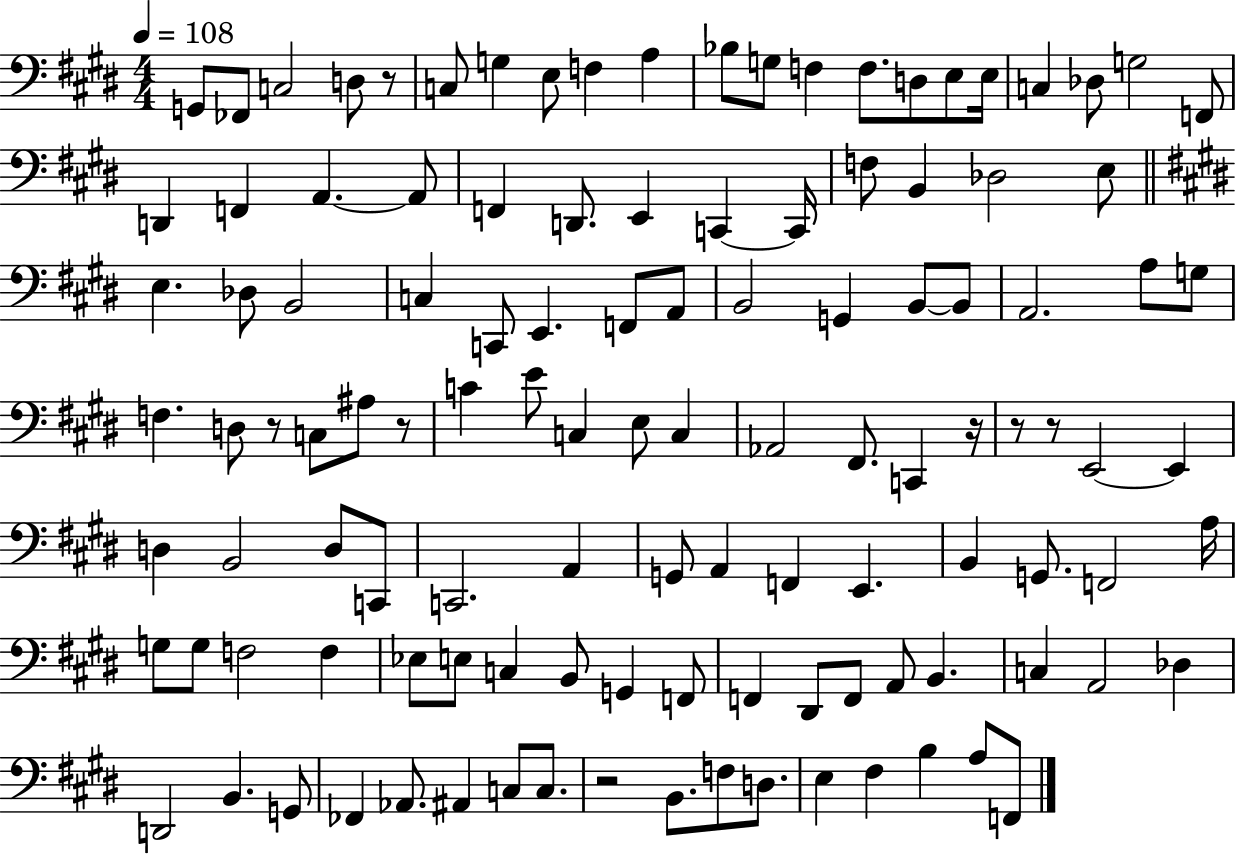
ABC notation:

X:1
T:
M:4/4
L:1/8
Q:1/4=108
K:E clef=bass
=G,, _F,, =C,4 =D, z | =C, =G,2 E, =F,2 A,2 | _B, =G, =F,2 =F,3/2 =D, E, E,/2 | =C,2 _D, =G,4 =F,, |
=D,,2 =F,,2 A,,3- A,, | =F,,2 =D,,3/2 E,,2 =C,,2- =C,,/2 | =F, B,,2 _D,4 E, ||
K:E clef=bass
E,3 _D, B,,4 | =C,2 =C,, E,,3 =F,, A,, | B,,4 =G,,2 B,,- B,, | A,,6 A, =G, |
=F,3 =D, z =C, ^A, z | =C2 E =C,2 E, =C,2 | _A,,4 F,,3/2 =C,,2 z/2 | z z E,,4- E,,2 |
=D,2 B,,4 =D, =C,, | =C,,6 A,,2 | =G,, A,,2 =F,,2 E,,3 | B,,2 =G,,3/2 =F,,4 A,/2 |
=G, =G, =F,4 =F,2 | _E, =E, =C,2 B,, =G,,2 =F,, | =F,,2 D,, =F,, A,, B,,3 | =C,2 A,,4 _D,2 |
=D,,4 B,,3 =G,, | _F,,2 _A,,3/2 ^A,,2 =C, =C,3/2 | z4 B,,3/2 =F, =D,3/2 | E,2 F,2 B,2 A, =F,, |]